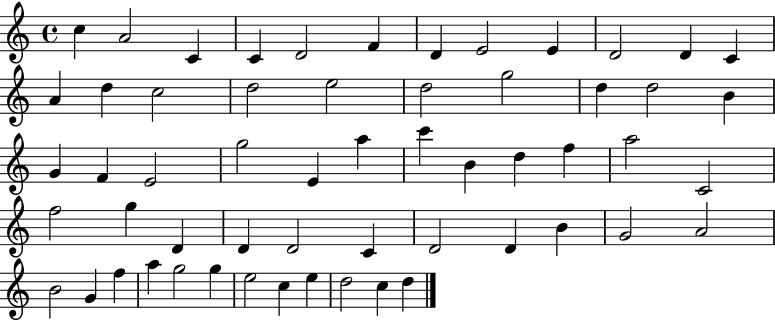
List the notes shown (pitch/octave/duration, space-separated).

C5/q A4/h C4/q C4/q D4/h F4/q D4/q E4/h E4/q D4/h D4/q C4/q A4/q D5/q C5/h D5/h E5/h D5/h G5/h D5/q D5/h B4/q G4/q F4/q E4/h G5/h E4/q A5/q C6/q B4/q D5/q F5/q A5/h C4/h F5/h G5/q D4/q D4/q D4/h C4/q D4/h D4/q B4/q G4/h A4/h B4/h G4/q F5/q A5/q G5/h G5/q E5/h C5/q E5/q D5/h C5/q D5/q